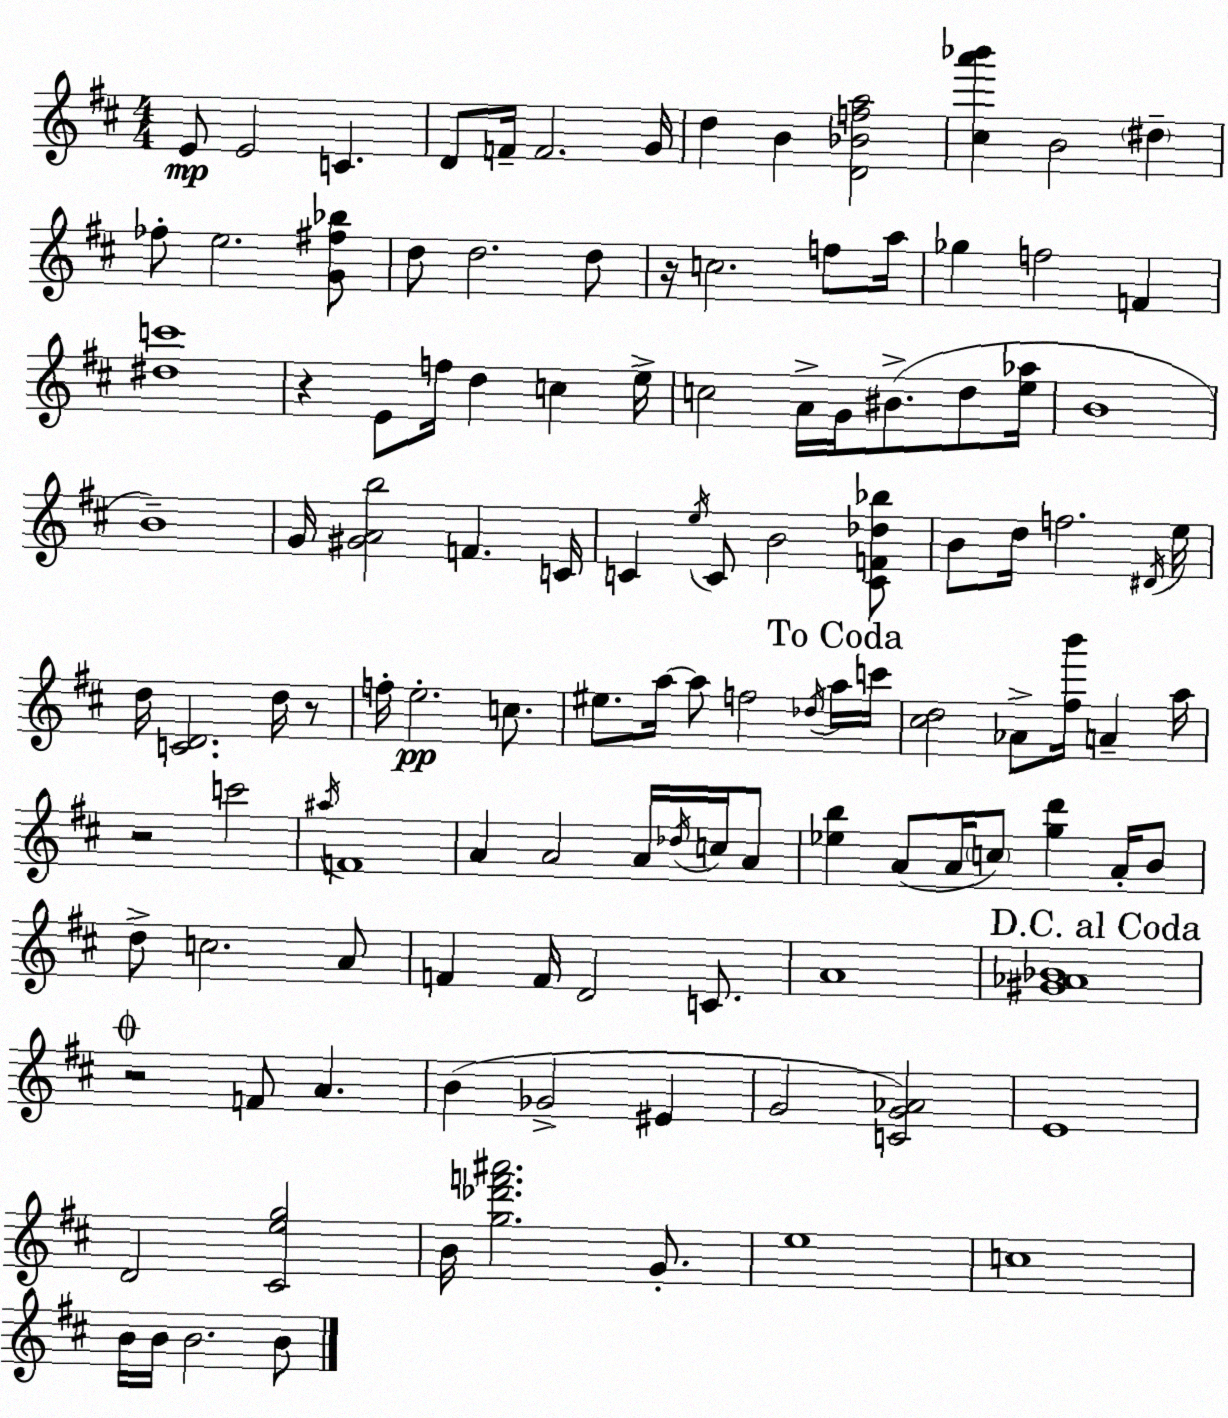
X:1
T:
M:4/4
L:1/8
K:D
!mp!E E4 =C3 | D !tenuto!=F/2 =F6 G/2 | d2 B2 [D_B=fa]4 | [ca'_b']2 =B4 !tenuto!^d2 |
._f e6 [G^f_b] | d d6 d | z/2 =c6 =f a/2 | _g2 =f4 =F2 |
[^d=c']8 | z2 E =f/2 d2 =c2 !accent!e/2 | =c4 !accent!A/2 G/2 (!accent!^B3/2 d [e_a]/2 | B8 |
!tenuto!B8) | G/2 [^GAb]4 =F3 =C/2 | =C2 {/e/2} =C B4 [=C=F_d_b] | B d/2 =f6 {/^D/2} e/2 |
d/2 [=CD]6 d/2 z | .=f/2 !pp!.e6 =c3/2 | ^e3/2 a/2- a =f4 {/_d/2} a/2 =c'/2 "^To Coda"| [cd]4 !accent!_A [fb']/2 !tenuto!=A2 =a/2 |
z4 =c'4 | {/^a/2} =F8 | A2 A4 A/2 {/_d/2} =c/2 A | [_eb]2 (A A/2 =c) [gd']2 .A/2 B |
!accent!d =c6 A | =F2 =F/2 D4 =C3/2 | A8 | [^G_A_B]8 "^D.C. al Coda"|
!coda!z4 =F A3 | (B2 !accent!_G4 ^E2 | G4 [=CG_A]4) | E8 |
D4 [Ceg]4 | B/2 [g_d'=f'^a']6 .G3/2 | e8 | =c8 |
B/2 B/2 B6 B |]